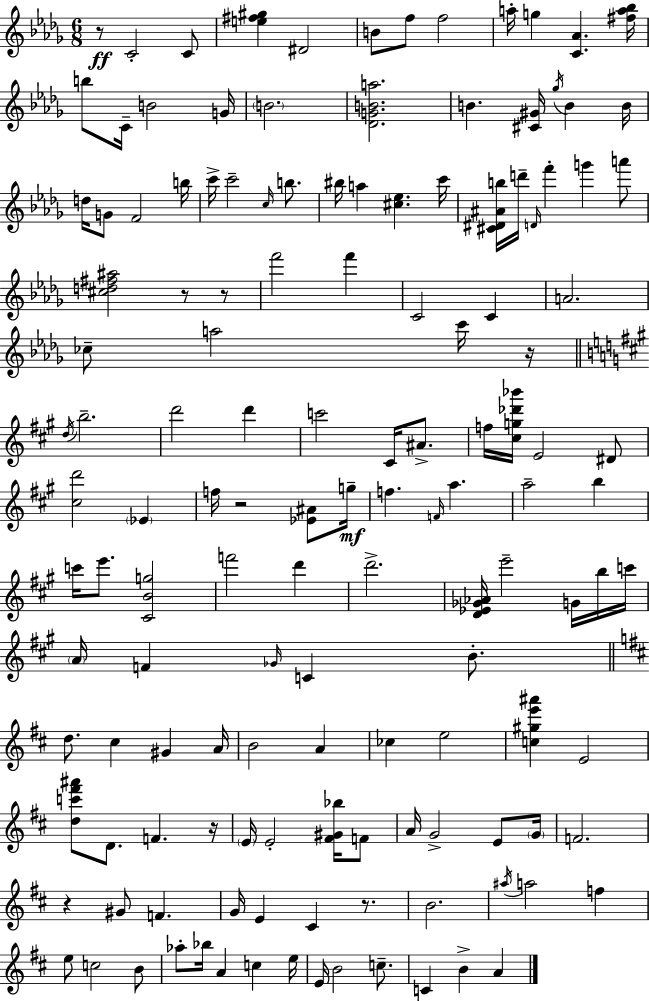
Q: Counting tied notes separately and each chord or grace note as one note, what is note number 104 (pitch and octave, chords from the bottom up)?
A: A4